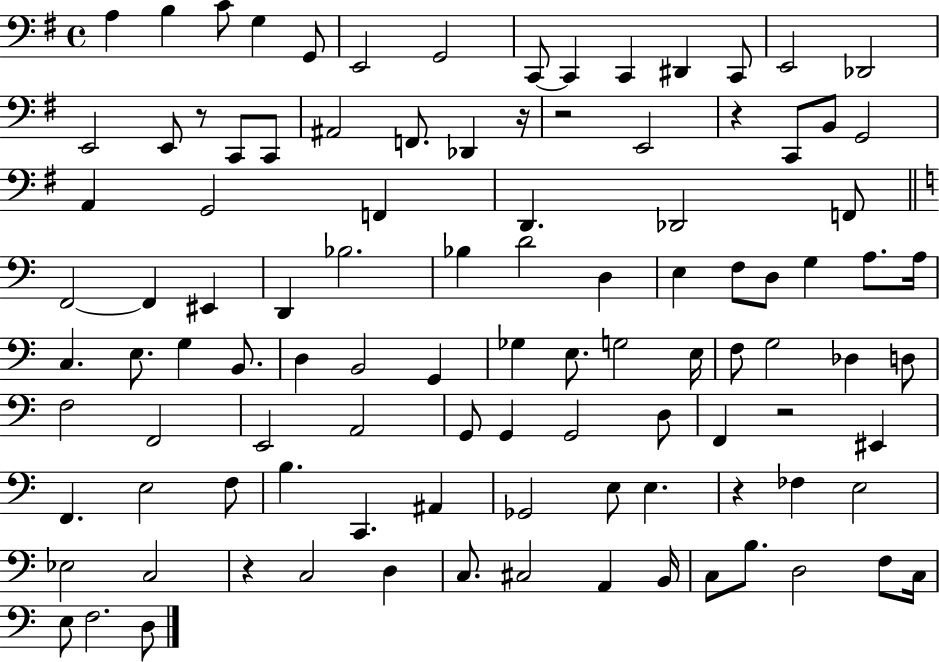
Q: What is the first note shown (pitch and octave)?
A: A3